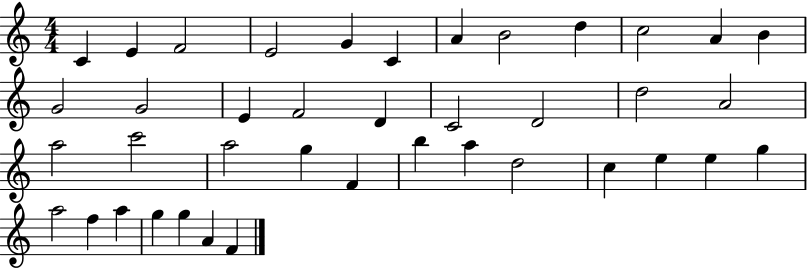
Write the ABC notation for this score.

X:1
T:
M:4/4
L:1/8
K:C
C2 E2 F4 | E4 G2 C2 | A2 B4 d2 | c4 A2 B2 |
G4 G4 | E2 F4 D2 | C4 D4 | d4 A4 |
a4 c'4 | a4 g2 F2 | b2 a2 d4 | c2 e2 e2 g2 |
a4 f2 a2 | g2 g2 A2 F2 |]